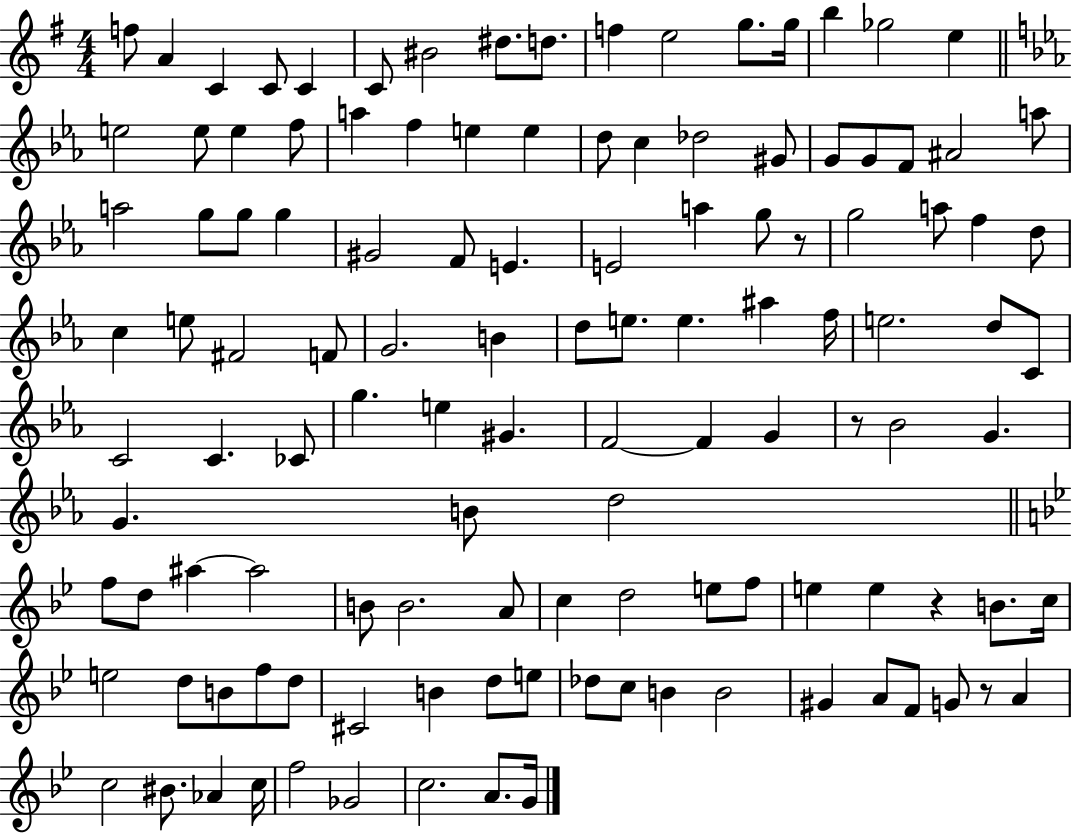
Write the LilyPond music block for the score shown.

{
  \clef treble
  \numericTimeSignature
  \time 4/4
  \key g \major
  f''8 a'4 c'4 c'8 c'4 | c'8 bis'2 dis''8. d''8. | f''4 e''2 g''8. g''16 | b''4 ges''2 e''4 | \break \bar "||" \break \key ees \major e''2 e''8 e''4 f''8 | a''4 f''4 e''4 e''4 | d''8 c''4 des''2 gis'8 | g'8 g'8 f'8 ais'2 a''8 | \break a''2 g''8 g''8 g''4 | gis'2 f'8 e'4. | e'2 a''4 g''8 r8 | g''2 a''8 f''4 d''8 | \break c''4 e''8 fis'2 f'8 | g'2. b'4 | d''8 e''8. e''4. ais''4 f''16 | e''2. d''8 c'8 | \break c'2 c'4. ces'8 | g''4. e''4 gis'4. | f'2~ f'4 g'4 | r8 bes'2 g'4. | \break g'4. b'8 d''2 | \bar "||" \break \key bes \major f''8 d''8 ais''4~ ais''2 | b'8 b'2. a'8 | c''4 d''2 e''8 f''8 | e''4 e''4 r4 b'8. c''16 | \break e''2 d''8 b'8 f''8 d''8 | cis'2 b'4 d''8 e''8 | des''8 c''8 b'4 b'2 | gis'4 a'8 f'8 g'8 r8 a'4 | \break c''2 bis'8. aes'4 c''16 | f''2 ges'2 | c''2. a'8. g'16 | \bar "|."
}